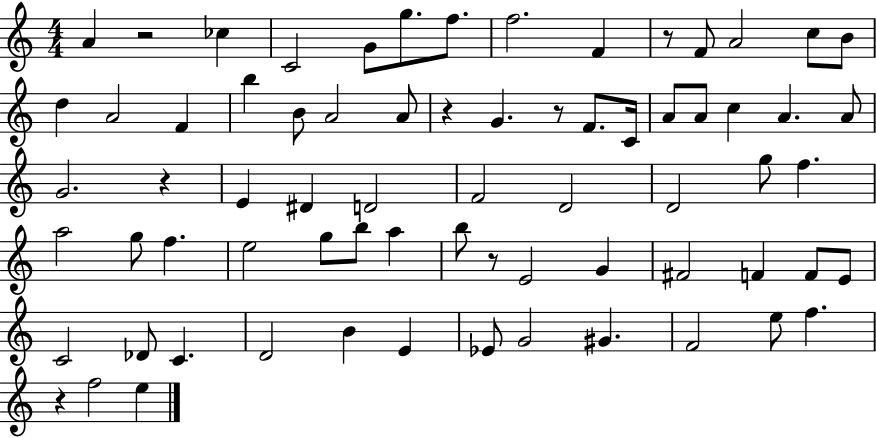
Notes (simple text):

A4/q R/h Cb5/q C4/h G4/e G5/e. F5/e. F5/h. F4/q R/e F4/e A4/h C5/e B4/e D5/q A4/h F4/q B5/q B4/e A4/h A4/e R/q G4/q. R/e F4/e. C4/s A4/e A4/e C5/q A4/q. A4/e G4/h. R/q E4/q D#4/q D4/h F4/h D4/h D4/h G5/e F5/q. A5/h G5/e F5/q. E5/h G5/e B5/e A5/q B5/e R/e E4/h G4/q F#4/h F4/q F4/e E4/e C4/h Db4/e C4/q. D4/h B4/q E4/q Eb4/e G4/h G#4/q. F4/h E5/e F5/q. R/q F5/h E5/q